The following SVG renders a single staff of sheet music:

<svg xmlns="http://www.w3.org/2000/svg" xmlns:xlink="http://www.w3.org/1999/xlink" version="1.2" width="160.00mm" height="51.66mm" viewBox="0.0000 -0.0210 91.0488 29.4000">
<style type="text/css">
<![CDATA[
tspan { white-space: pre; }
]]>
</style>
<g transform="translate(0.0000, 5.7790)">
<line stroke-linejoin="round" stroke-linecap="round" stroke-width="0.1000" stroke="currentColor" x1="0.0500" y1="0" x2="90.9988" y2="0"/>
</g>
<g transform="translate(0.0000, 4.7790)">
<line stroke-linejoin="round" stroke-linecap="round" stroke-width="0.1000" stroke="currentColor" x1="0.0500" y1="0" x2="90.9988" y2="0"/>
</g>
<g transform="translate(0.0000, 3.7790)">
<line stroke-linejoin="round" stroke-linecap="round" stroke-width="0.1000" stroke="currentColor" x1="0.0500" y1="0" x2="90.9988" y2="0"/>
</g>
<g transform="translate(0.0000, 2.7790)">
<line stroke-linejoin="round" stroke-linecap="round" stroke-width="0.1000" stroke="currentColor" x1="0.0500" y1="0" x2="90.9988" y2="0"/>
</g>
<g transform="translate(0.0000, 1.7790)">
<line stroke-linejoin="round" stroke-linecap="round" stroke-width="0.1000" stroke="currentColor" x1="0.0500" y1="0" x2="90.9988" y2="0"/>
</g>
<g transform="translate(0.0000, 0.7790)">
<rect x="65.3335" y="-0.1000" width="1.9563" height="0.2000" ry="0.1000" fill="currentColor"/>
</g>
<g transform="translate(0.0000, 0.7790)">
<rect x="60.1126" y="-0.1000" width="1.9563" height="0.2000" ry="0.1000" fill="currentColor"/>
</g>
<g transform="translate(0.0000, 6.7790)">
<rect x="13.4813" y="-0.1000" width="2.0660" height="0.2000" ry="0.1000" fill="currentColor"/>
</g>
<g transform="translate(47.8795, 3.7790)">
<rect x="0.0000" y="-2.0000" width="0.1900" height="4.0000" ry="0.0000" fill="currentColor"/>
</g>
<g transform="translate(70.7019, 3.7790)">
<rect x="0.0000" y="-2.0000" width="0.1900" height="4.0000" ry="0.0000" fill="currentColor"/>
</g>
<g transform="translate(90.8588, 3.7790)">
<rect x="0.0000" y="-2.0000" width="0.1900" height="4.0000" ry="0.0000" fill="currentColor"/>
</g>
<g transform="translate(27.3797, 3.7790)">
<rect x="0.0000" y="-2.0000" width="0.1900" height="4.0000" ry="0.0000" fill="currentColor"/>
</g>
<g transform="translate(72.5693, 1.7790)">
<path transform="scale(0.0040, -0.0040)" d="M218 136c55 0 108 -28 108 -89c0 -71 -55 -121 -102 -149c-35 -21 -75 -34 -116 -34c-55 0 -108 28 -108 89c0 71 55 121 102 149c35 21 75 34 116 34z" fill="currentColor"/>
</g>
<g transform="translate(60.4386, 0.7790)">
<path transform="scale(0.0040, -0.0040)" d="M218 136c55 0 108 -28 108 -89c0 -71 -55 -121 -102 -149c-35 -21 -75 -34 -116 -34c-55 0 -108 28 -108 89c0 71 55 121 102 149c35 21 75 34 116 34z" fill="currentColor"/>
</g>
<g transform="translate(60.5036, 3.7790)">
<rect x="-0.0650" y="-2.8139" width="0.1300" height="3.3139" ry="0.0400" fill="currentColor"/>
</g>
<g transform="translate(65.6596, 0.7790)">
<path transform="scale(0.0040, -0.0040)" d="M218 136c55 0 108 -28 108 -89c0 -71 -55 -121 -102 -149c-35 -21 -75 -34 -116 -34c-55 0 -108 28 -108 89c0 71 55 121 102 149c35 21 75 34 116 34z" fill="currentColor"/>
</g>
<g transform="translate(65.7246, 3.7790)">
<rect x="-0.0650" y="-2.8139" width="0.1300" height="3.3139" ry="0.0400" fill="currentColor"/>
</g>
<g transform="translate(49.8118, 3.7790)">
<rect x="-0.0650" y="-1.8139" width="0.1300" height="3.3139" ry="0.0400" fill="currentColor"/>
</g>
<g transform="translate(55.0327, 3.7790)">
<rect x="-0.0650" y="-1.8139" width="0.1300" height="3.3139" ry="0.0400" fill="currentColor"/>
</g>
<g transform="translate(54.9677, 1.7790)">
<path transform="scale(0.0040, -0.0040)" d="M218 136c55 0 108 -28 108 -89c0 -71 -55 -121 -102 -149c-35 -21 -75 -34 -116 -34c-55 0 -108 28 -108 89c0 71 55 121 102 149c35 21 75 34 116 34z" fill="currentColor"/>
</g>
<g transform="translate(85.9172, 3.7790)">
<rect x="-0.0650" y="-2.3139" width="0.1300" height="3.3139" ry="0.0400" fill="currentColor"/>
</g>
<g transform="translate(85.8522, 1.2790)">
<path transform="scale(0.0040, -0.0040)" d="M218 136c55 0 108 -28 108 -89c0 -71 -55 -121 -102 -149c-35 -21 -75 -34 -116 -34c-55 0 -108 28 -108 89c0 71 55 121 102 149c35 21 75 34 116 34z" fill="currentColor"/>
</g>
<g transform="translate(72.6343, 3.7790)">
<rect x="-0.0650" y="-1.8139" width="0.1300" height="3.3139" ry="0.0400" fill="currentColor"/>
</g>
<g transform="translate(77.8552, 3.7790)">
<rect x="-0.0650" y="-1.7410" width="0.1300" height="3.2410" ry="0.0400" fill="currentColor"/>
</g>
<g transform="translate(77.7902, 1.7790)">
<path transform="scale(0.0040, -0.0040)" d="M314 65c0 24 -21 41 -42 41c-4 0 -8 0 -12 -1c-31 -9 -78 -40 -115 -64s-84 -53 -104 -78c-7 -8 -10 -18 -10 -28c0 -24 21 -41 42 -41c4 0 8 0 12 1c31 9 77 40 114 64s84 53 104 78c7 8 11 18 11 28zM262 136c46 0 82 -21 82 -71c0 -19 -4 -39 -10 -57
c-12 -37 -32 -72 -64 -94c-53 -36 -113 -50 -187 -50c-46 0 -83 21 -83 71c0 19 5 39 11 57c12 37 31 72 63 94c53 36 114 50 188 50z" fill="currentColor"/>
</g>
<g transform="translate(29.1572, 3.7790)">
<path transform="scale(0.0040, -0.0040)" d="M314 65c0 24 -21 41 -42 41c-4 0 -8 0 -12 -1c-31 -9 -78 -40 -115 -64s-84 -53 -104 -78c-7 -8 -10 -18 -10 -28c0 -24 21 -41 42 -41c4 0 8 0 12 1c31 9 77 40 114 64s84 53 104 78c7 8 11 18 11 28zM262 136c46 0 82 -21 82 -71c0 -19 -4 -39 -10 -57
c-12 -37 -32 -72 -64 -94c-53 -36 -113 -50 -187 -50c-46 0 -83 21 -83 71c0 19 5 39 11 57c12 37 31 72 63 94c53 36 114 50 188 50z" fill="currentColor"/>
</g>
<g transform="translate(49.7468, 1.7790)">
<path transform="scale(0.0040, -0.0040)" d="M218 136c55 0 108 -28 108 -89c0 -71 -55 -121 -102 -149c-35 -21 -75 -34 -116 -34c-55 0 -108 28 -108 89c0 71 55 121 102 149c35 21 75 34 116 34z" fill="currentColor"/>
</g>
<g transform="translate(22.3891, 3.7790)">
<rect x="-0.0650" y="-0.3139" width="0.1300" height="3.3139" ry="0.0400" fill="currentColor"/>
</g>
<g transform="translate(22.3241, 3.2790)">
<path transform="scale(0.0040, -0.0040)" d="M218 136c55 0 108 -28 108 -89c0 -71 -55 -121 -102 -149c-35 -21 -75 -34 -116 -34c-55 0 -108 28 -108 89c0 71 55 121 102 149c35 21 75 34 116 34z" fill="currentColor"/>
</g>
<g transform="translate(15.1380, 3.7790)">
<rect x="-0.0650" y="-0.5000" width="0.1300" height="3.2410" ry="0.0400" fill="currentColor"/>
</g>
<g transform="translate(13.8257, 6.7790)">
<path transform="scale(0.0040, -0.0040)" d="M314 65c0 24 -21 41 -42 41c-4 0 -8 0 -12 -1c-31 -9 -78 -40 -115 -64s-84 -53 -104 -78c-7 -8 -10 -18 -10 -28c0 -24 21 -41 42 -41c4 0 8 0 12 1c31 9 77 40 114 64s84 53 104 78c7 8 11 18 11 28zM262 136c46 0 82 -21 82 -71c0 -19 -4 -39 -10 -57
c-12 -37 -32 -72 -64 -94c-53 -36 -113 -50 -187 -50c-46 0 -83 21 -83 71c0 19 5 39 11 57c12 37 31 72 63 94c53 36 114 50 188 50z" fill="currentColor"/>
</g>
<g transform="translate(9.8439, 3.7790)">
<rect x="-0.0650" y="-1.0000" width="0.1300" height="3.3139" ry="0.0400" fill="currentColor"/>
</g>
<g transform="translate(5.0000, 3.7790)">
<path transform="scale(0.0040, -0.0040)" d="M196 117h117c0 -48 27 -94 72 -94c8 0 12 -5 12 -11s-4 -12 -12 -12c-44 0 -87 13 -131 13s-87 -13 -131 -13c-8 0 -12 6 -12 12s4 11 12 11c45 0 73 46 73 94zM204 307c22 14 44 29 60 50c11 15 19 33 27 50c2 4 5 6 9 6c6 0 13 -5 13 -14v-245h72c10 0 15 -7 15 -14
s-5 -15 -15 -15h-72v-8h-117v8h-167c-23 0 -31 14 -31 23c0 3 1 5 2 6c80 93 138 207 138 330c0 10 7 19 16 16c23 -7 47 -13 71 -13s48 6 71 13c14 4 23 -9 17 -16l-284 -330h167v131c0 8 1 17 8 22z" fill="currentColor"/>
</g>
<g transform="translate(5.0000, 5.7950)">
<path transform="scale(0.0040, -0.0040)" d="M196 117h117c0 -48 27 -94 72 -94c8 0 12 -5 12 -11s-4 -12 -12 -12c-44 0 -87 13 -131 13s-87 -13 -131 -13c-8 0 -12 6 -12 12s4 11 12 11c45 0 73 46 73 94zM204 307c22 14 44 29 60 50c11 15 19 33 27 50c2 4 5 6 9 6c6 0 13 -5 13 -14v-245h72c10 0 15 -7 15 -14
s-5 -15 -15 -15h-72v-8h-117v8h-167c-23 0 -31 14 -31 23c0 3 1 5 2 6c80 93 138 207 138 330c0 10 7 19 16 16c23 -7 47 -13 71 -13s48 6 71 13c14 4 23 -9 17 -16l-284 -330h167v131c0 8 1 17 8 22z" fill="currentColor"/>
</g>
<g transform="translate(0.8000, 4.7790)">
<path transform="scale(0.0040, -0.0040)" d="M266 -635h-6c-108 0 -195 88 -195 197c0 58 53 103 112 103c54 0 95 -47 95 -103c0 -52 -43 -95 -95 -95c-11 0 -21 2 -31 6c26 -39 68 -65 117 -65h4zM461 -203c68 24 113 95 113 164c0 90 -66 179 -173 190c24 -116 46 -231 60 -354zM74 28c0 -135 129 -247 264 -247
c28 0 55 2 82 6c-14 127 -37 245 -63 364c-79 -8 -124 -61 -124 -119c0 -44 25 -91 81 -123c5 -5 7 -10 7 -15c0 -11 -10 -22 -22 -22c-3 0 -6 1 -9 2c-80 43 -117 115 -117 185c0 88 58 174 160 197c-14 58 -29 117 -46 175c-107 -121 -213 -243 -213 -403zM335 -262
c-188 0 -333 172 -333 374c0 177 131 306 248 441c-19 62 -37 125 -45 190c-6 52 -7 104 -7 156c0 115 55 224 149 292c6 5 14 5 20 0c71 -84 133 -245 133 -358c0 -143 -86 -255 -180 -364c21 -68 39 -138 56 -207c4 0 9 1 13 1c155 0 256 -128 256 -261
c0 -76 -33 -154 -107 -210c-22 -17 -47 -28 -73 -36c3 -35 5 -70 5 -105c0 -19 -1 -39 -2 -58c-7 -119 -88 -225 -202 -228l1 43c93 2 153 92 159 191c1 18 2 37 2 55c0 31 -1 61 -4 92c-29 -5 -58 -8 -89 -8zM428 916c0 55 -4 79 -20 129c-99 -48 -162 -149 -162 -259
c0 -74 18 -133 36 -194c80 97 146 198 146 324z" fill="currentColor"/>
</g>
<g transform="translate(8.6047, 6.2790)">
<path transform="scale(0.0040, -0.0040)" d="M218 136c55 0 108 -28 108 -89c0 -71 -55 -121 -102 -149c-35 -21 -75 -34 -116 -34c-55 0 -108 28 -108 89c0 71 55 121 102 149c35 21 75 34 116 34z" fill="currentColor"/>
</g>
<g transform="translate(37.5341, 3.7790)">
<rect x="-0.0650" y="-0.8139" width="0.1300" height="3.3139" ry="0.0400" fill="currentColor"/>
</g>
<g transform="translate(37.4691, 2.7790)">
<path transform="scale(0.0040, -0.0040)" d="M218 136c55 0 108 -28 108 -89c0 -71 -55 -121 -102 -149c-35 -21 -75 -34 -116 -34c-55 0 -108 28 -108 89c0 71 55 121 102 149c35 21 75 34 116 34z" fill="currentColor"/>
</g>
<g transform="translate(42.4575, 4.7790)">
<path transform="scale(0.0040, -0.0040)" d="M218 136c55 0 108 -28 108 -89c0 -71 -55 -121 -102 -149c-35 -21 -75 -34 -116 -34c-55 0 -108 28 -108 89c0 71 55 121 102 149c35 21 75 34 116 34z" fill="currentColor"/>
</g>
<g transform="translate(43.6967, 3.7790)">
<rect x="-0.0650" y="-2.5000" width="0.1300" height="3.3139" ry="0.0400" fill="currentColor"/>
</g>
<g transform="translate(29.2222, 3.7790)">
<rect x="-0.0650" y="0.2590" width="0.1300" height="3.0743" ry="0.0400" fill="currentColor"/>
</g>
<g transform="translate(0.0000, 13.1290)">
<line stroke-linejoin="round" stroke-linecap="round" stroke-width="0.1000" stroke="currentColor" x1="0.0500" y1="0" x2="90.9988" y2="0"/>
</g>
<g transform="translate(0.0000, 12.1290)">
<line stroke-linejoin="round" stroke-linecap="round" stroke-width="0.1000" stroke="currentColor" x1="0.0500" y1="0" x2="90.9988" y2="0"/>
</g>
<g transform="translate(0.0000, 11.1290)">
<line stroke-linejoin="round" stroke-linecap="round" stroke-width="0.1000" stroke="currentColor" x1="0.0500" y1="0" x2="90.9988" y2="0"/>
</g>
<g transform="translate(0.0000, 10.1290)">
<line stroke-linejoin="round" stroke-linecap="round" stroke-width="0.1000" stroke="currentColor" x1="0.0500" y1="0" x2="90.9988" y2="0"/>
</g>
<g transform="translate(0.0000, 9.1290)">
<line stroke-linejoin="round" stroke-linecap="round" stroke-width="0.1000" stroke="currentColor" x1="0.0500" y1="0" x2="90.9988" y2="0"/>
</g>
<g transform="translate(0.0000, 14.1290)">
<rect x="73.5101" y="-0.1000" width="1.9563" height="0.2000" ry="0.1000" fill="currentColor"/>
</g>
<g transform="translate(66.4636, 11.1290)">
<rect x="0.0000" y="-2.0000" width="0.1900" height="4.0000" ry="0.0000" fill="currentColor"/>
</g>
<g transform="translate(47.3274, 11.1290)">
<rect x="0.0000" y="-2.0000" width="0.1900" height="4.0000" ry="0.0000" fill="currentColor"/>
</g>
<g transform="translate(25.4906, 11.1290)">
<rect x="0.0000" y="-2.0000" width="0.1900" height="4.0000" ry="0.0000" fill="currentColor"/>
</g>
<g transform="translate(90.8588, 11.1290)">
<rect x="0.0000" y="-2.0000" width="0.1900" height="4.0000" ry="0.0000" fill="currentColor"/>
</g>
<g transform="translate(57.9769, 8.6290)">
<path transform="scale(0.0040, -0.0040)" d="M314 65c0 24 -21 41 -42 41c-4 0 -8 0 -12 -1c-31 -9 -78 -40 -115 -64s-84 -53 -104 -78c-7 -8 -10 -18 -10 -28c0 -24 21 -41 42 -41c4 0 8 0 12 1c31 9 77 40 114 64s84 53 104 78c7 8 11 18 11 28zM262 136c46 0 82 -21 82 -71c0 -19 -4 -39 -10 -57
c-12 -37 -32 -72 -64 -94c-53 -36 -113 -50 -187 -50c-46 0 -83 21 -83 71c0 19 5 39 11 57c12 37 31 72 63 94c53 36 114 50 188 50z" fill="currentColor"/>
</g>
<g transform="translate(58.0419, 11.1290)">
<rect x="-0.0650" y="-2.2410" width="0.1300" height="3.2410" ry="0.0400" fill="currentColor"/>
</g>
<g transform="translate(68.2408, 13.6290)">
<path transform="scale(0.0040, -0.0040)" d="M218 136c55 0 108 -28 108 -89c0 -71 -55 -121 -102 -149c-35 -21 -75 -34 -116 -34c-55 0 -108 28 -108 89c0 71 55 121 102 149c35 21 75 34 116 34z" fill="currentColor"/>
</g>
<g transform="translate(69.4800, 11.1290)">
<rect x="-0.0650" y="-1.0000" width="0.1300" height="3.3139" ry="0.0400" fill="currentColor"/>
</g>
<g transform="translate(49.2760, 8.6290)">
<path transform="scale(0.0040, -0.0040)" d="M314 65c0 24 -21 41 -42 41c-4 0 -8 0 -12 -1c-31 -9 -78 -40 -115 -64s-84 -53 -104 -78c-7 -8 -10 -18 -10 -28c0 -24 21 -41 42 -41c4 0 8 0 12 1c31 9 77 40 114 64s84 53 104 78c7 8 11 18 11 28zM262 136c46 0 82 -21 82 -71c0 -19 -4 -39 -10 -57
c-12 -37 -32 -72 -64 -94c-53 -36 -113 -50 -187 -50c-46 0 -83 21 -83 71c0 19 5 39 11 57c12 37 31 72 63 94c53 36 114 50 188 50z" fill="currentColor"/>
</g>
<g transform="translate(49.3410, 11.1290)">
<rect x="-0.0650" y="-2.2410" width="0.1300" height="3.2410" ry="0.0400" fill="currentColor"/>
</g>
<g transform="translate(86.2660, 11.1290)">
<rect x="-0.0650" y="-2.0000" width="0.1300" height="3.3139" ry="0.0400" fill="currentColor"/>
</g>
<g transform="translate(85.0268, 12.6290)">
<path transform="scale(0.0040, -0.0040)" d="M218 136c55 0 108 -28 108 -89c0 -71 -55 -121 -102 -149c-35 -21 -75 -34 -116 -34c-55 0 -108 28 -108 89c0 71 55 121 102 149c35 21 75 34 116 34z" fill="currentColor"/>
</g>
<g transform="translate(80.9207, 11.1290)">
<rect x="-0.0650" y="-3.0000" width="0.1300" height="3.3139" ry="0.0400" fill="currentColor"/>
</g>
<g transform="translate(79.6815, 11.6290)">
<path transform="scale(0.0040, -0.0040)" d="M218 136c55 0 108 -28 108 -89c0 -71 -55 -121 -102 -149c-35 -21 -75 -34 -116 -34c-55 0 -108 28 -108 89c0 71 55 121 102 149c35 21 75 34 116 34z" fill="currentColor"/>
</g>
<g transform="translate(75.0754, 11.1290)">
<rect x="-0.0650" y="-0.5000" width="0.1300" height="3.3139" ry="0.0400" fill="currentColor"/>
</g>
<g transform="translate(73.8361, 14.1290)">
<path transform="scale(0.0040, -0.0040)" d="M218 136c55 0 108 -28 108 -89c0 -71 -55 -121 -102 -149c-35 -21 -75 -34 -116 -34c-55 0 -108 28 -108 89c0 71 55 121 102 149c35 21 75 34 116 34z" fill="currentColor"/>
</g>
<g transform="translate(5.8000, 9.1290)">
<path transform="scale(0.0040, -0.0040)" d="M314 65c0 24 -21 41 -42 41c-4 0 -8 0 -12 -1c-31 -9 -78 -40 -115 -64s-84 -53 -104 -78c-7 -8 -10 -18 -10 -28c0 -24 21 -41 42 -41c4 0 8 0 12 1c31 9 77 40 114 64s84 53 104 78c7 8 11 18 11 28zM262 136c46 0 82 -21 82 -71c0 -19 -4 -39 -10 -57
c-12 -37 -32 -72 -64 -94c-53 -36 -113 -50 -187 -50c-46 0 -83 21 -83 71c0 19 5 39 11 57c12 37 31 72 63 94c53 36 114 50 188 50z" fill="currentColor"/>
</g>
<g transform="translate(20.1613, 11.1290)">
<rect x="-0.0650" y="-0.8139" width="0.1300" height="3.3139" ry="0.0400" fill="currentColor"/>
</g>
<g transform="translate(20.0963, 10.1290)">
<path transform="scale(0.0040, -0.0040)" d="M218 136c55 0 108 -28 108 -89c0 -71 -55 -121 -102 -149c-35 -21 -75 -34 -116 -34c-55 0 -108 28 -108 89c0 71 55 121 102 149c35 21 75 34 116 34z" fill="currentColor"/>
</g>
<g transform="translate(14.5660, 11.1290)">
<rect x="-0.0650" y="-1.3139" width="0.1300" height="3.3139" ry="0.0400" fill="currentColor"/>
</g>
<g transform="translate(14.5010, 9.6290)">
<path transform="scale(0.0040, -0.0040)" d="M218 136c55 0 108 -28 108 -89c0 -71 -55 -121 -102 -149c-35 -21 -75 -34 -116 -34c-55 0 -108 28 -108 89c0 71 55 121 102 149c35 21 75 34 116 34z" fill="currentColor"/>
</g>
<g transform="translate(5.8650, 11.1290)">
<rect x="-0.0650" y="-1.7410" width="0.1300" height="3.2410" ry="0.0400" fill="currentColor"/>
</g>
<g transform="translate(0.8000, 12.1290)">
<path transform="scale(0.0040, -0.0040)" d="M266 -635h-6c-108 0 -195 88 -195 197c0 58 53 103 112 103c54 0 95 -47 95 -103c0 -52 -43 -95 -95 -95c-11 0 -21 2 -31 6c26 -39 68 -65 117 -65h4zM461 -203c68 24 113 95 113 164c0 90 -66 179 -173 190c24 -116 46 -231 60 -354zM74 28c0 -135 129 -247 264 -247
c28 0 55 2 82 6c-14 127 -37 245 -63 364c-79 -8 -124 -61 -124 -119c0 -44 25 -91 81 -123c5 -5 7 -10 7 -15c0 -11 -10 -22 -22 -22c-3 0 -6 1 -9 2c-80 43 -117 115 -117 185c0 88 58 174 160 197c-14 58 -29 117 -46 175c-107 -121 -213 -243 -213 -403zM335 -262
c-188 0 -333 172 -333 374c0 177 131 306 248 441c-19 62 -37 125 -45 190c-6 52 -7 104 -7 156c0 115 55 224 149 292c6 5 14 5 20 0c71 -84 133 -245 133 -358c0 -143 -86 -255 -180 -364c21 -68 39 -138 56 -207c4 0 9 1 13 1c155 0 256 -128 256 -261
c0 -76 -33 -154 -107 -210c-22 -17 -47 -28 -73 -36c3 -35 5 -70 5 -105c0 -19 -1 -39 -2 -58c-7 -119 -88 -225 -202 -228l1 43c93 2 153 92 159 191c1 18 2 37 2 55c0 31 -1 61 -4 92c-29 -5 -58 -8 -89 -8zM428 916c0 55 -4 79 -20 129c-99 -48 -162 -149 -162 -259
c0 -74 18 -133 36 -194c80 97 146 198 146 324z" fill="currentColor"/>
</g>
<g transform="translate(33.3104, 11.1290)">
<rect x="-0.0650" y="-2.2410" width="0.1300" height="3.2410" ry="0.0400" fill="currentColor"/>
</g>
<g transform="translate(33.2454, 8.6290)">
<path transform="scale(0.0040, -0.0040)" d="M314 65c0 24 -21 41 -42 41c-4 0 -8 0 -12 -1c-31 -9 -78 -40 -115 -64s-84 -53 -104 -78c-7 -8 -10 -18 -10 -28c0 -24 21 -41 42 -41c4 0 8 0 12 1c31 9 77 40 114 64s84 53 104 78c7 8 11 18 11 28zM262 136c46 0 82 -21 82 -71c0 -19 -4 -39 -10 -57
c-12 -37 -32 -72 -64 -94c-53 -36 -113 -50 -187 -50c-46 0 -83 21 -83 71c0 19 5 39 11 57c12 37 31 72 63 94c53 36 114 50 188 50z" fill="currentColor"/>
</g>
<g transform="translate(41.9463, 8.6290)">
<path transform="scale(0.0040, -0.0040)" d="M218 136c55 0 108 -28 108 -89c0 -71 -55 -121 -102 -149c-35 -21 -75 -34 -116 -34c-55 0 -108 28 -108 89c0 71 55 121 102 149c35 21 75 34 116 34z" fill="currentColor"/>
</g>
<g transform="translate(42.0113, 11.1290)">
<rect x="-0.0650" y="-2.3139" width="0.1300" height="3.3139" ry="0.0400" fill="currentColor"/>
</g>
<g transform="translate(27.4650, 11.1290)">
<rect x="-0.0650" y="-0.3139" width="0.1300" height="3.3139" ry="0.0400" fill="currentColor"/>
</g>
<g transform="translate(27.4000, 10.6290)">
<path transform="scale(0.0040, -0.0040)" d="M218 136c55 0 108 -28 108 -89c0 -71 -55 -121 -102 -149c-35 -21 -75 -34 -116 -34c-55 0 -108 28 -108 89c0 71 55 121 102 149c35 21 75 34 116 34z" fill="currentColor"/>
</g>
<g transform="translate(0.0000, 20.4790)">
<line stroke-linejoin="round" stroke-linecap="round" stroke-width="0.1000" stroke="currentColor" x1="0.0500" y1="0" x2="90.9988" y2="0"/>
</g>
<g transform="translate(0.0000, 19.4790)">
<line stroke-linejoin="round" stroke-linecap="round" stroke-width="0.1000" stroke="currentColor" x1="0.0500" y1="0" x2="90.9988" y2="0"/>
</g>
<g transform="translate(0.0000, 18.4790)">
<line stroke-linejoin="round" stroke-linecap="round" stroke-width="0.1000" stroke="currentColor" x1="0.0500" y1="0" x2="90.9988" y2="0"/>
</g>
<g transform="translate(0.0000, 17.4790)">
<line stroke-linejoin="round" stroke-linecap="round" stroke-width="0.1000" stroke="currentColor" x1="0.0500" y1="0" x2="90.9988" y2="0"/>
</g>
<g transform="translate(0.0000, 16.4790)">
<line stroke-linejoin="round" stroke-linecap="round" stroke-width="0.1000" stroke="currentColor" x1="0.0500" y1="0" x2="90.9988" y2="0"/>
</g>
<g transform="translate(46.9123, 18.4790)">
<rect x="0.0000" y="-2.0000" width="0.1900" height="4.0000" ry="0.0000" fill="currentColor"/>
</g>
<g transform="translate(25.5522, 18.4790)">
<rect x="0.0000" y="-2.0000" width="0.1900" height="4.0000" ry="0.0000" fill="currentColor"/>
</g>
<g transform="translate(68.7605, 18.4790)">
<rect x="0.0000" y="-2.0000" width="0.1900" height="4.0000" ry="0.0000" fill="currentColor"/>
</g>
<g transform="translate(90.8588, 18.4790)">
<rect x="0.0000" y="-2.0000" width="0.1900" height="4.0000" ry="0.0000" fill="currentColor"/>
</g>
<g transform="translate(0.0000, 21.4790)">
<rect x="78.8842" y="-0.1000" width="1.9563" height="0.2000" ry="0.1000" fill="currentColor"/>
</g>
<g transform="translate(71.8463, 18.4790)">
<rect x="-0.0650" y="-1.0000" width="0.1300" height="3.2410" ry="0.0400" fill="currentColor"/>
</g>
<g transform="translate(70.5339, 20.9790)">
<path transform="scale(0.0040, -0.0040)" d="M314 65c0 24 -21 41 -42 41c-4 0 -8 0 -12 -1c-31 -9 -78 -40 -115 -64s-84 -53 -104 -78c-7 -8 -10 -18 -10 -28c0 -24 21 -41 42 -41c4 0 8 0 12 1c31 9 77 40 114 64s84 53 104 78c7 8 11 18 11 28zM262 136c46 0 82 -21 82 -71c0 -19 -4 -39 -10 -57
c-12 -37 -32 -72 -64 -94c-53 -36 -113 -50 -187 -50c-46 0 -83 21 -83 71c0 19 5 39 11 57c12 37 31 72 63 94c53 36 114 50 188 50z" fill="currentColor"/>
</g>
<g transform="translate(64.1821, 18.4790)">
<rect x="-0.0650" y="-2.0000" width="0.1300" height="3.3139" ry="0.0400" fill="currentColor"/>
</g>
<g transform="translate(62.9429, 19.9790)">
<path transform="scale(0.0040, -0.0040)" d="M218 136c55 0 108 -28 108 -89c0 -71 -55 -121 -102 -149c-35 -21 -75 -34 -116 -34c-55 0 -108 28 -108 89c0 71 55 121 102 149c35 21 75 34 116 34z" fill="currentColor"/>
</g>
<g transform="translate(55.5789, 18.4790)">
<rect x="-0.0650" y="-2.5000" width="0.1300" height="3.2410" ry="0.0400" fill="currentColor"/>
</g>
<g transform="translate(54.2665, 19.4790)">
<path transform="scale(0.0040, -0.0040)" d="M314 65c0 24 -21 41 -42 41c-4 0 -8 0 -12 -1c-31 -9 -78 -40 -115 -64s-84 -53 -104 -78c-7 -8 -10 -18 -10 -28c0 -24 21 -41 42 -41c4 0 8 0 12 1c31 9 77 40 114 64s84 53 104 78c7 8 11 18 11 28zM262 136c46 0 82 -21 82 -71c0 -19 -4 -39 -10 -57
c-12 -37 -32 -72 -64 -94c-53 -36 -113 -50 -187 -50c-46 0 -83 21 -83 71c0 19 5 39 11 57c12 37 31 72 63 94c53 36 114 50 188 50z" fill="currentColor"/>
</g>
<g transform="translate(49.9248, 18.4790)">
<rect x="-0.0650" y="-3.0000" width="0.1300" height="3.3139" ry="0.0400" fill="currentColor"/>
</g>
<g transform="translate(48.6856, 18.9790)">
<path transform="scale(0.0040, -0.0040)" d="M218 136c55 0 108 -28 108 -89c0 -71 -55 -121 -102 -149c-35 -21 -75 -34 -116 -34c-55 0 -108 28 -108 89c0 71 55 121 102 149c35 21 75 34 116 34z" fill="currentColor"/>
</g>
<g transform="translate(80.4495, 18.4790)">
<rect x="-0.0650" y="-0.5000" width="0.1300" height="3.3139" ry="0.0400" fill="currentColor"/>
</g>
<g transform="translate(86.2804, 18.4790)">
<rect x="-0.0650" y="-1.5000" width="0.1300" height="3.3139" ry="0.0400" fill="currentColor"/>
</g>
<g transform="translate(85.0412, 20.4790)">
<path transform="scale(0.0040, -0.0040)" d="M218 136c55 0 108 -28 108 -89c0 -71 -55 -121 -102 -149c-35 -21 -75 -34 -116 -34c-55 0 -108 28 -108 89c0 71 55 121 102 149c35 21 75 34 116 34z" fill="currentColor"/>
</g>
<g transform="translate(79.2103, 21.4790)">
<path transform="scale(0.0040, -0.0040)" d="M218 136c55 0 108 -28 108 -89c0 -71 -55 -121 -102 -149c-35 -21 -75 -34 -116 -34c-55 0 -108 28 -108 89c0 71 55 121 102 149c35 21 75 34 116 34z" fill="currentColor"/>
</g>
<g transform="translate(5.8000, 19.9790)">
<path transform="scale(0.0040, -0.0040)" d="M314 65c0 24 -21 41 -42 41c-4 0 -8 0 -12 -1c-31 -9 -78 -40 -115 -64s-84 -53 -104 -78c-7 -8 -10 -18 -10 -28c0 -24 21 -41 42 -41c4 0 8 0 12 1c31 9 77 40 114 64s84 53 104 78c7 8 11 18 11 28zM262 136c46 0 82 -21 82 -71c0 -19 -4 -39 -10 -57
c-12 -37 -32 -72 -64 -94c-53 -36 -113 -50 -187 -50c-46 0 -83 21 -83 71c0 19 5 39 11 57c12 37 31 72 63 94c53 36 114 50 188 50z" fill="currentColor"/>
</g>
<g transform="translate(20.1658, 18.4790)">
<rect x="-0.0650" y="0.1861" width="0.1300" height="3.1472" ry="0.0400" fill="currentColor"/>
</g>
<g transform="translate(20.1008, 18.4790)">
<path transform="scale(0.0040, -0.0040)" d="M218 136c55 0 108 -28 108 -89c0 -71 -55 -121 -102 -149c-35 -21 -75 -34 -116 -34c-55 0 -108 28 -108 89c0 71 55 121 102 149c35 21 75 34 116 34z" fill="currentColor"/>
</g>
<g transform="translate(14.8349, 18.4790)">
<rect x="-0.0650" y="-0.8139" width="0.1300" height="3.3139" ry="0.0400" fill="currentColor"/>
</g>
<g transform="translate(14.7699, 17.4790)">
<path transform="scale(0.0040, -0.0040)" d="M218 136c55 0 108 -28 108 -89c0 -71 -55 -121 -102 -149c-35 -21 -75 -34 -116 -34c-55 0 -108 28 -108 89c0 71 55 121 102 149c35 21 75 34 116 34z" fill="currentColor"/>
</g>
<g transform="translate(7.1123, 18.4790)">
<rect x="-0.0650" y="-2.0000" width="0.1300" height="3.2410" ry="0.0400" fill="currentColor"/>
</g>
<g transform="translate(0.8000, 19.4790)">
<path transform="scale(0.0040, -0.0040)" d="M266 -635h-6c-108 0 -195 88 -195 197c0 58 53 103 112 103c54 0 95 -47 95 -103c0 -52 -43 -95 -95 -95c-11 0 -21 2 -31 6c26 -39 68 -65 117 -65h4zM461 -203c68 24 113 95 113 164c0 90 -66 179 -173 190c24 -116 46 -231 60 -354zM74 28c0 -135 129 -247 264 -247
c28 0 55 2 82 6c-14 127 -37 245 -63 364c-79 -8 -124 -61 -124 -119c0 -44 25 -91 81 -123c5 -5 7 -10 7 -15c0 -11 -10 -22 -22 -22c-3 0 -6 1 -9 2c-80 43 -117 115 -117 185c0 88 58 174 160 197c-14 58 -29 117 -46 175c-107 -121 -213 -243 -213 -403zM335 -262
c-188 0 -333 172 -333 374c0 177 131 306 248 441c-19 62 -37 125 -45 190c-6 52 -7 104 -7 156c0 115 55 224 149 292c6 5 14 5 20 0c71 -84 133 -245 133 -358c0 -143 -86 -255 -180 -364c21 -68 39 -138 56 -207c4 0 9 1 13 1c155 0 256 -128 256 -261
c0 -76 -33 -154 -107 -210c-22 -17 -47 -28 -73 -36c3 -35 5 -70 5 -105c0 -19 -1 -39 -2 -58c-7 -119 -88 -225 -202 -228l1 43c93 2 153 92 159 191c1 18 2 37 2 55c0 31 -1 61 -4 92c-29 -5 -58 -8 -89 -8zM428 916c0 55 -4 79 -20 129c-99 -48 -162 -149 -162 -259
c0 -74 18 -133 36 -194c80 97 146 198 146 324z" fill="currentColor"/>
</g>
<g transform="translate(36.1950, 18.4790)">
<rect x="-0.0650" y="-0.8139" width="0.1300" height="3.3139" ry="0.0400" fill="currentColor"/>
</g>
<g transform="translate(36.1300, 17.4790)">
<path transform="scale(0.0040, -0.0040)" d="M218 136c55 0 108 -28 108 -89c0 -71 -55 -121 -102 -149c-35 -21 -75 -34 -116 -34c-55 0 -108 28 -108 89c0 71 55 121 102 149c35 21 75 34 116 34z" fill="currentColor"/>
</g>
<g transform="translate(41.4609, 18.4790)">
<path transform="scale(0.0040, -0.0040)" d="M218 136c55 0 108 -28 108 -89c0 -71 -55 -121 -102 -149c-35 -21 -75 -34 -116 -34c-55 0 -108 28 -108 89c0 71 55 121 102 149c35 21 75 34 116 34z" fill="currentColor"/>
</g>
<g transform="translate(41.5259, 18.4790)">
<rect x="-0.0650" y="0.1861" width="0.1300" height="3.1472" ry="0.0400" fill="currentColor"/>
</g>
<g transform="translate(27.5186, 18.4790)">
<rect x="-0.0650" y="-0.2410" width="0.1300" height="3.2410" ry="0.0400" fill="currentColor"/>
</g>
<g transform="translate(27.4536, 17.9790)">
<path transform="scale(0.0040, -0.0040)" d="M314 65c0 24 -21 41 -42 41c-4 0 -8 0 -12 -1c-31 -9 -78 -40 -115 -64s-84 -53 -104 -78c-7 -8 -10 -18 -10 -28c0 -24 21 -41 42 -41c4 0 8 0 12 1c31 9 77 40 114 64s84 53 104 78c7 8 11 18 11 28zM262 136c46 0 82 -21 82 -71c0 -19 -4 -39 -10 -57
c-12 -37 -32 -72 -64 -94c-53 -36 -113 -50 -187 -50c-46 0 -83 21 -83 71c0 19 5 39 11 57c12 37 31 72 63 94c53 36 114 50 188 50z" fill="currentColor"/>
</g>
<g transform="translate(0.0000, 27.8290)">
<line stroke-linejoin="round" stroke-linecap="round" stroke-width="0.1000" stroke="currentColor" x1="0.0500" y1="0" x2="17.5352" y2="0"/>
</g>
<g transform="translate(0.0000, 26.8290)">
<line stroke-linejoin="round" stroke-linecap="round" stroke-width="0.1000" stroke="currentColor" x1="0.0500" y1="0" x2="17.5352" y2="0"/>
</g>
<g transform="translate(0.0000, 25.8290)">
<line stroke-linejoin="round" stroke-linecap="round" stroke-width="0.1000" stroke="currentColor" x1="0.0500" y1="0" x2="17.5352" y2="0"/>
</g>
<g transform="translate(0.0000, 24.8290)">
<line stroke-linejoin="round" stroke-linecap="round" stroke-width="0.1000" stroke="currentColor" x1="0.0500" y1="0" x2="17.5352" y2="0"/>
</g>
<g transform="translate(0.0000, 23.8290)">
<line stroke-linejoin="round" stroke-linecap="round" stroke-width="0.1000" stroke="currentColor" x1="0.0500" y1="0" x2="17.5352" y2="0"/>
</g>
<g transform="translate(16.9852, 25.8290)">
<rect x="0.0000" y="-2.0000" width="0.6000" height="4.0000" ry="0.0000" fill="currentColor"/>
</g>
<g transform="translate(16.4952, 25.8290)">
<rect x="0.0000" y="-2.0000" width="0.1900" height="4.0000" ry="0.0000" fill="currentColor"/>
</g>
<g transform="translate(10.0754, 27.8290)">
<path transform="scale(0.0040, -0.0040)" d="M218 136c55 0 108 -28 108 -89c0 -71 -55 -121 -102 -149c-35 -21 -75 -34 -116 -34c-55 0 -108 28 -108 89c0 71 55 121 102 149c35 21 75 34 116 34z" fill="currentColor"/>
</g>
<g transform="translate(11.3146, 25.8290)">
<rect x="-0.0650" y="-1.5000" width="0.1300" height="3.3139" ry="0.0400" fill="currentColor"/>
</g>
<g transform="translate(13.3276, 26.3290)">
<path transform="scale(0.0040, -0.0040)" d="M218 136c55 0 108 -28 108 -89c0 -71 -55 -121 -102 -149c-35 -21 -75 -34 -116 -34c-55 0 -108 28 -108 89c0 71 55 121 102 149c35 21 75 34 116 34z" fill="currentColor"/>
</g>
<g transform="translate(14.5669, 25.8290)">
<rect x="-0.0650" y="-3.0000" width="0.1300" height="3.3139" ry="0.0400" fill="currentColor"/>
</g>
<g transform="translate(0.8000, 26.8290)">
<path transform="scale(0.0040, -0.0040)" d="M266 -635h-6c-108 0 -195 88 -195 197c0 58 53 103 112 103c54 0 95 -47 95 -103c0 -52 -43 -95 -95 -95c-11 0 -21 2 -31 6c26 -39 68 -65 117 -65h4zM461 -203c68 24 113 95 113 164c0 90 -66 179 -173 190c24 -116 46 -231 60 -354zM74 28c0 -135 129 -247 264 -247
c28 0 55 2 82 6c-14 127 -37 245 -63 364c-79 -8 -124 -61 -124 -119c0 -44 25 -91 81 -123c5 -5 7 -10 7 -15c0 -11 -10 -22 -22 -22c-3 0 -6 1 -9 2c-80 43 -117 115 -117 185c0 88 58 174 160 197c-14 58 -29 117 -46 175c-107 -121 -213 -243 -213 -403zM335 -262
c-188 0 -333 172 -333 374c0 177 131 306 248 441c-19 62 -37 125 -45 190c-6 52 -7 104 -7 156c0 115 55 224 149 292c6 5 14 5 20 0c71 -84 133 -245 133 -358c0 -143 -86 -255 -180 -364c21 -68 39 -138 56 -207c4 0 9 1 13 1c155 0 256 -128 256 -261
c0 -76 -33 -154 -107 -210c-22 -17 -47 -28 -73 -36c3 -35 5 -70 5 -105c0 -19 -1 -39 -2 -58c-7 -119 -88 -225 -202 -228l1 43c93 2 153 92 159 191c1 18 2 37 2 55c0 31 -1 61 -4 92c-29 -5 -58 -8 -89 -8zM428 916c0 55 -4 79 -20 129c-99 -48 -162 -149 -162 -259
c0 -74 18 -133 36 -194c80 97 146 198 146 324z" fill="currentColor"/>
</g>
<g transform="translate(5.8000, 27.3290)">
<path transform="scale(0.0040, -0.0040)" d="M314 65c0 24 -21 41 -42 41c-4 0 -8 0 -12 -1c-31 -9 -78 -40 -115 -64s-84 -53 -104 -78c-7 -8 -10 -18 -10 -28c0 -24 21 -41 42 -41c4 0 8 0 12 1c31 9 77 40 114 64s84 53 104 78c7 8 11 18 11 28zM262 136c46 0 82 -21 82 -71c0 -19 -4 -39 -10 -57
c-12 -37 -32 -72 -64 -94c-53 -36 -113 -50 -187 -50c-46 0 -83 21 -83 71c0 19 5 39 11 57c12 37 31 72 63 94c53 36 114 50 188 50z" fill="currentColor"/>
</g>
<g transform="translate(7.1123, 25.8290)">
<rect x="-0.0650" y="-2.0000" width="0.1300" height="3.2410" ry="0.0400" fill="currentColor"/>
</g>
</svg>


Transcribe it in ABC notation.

X:1
T:
M:4/4
L:1/8
K:C
D2 C4 c2 | B4 d2 G2 | f2 f2 a2 a2 | f2 f4 g2 |
f4 e2 d2 | c2 g4 g2 | g4 g4 | D2 C2 A2 F2 |
F4 d2 B2 | c4 d2 B2 | A2 G4 F2 | D4 C2 E2 |
F4 E2 A2 |]